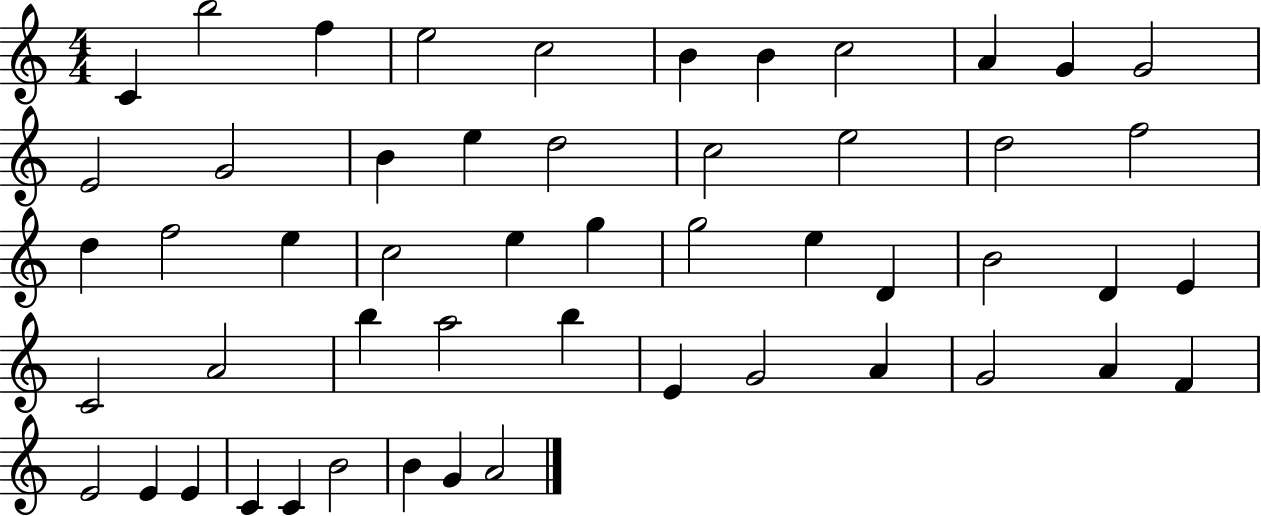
C4/q B5/h F5/q E5/h C5/h B4/q B4/q C5/h A4/q G4/q G4/h E4/h G4/h B4/q E5/q D5/h C5/h E5/h D5/h F5/h D5/q F5/h E5/q C5/h E5/q G5/q G5/h E5/q D4/q B4/h D4/q E4/q C4/h A4/h B5/q A5/h B5/q E4/q G4/h A4/q G4/h A4/q F4/q E4/h E4/q E4/q C4/q C4/q B4/h B4/q G4/q A4/h